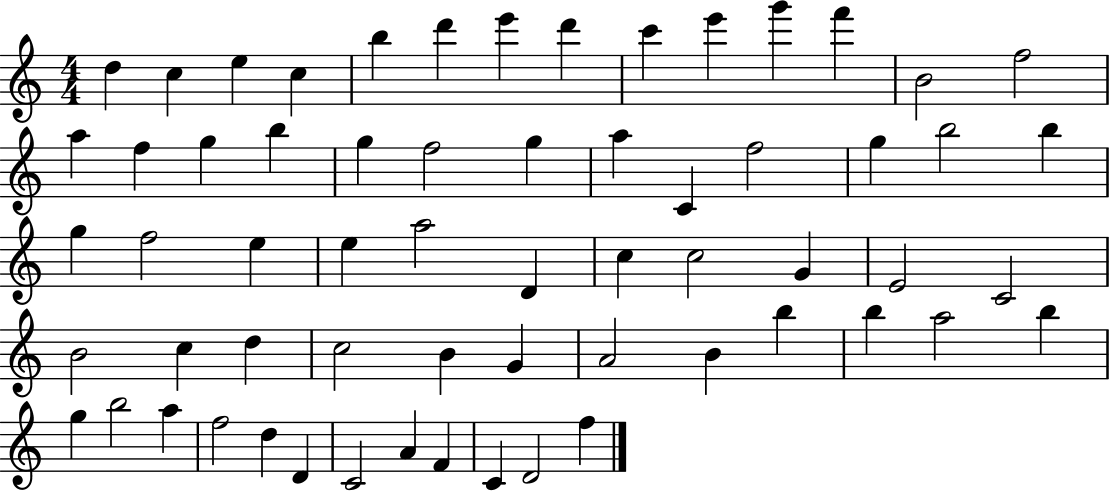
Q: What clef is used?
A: treble